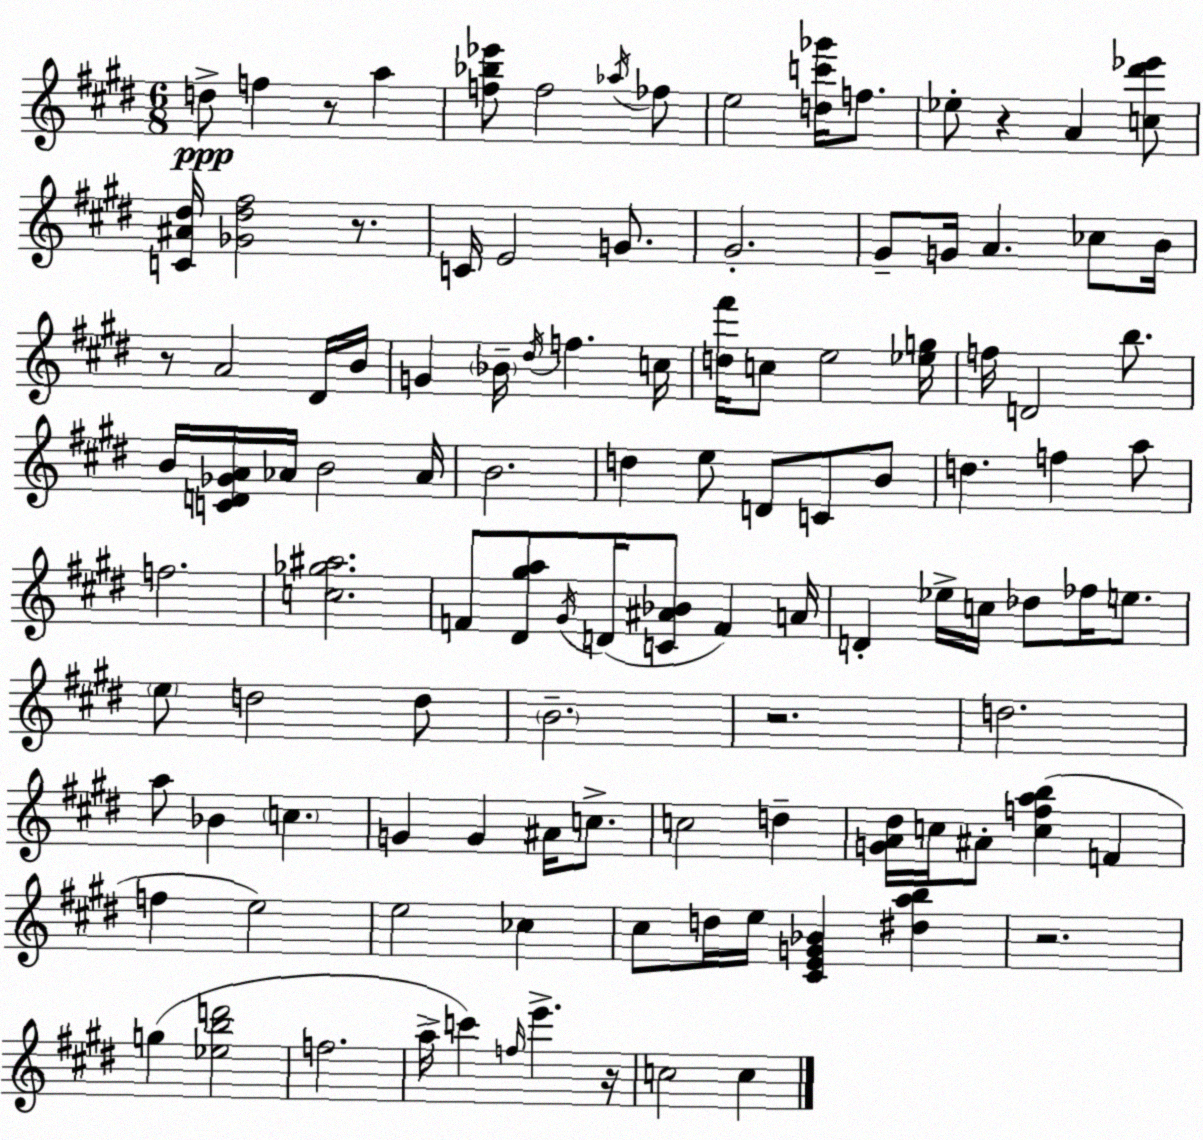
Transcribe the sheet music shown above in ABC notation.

X:1
T:
M:6/8
L:1/8
K:E
!ppp!!accent!=d =f2 z a2 | [=f_b_e'] =f4 {/_a/2} _f | e4 [=d=c'_g']/2 =f3/2 | ._e z2 A2 [=cd'_e'] |
[=C^Ad]/2 [_Gdf]4 z3/2 | =C/2 E4 =G3/2 | .G6 | !tenuto!G =G/2 A3 _c B/2 |
z A4 D/2 B/2 | =G2 !tenuto!_B/2 {/d/2} =f3 =c/2 | [=df']/2 =c e4 [_e=g]/2 | =f/2 =D4 b3/2 |
B/2 [=C=D_GA]/2 _A/2 B4 _A/2 | B6 | =d2 e =D =C B | =d3 =f2 a |
=f6 | [=c_g^a]6 | =F [Dga] {/G/2} (=D/2 [=C^A_B] =F2) =A/2 | .=D2 !accent!_e/2 =c/2 _d _f/2 =e3/2 |
e =d4 =d | !tenuto!B6 | z6 | =d6 |
a _B2 =c3 | =G2 =G2 ^A/2 !accent!=c3/2 | =c4 !tenuto!=d2 | [=GAd]/2 =c/2 .^A ([=c=f=ab]2 =F2 |
=f2 e4) | e4 _c2 | c =d/2 e/2 [CE=G_B]2 [^da=b]2 | z6 |
(=g2 [_eb=d']4 | =f6 | !accent!a/2 =c'2) {=f/2} !accent!e'3 z/2 | =c4 =c2 |]